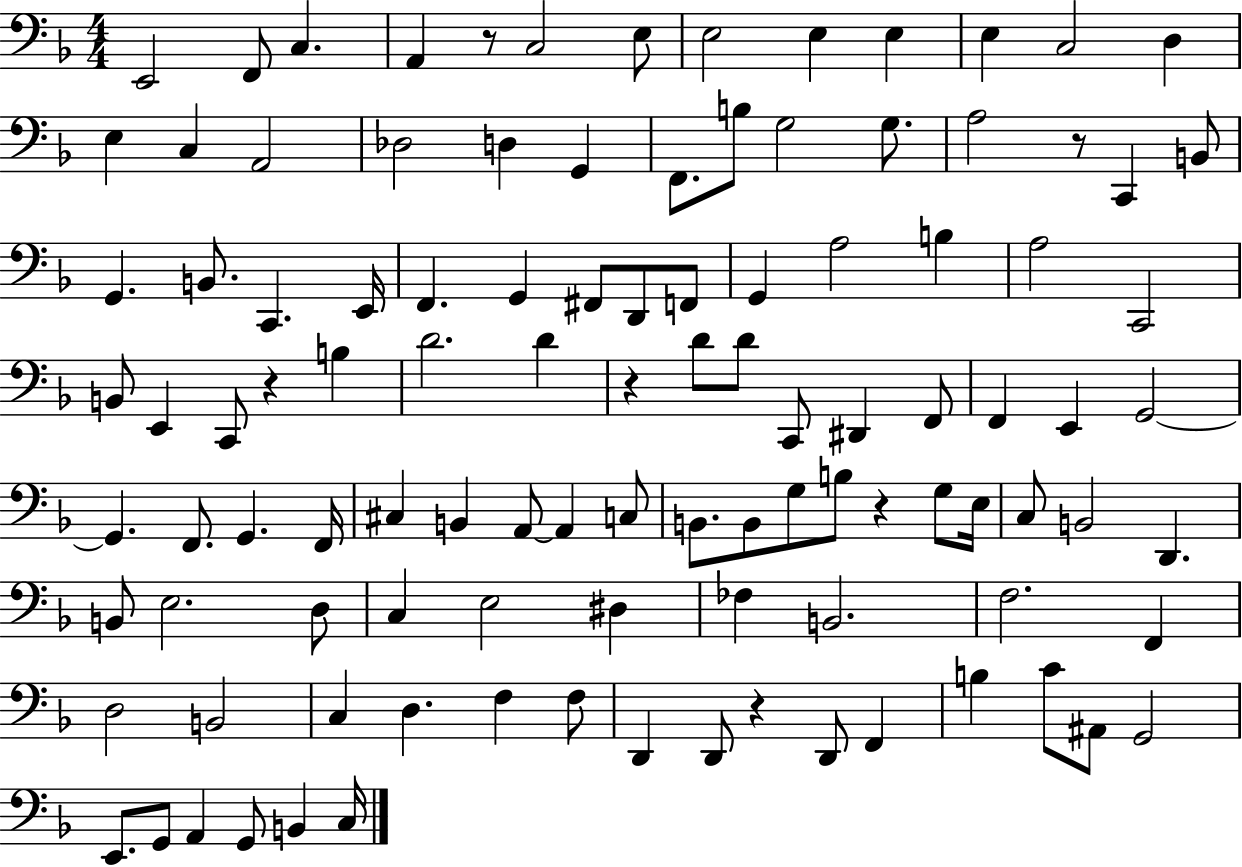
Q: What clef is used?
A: bass